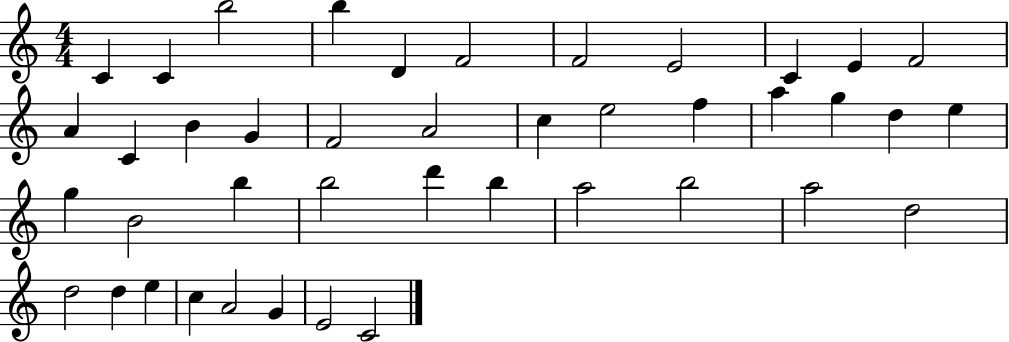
X:1
T:
M:4/4
L:1/8
K:C
C2 C2 b4 | b2 D2 F4 | F4 E4 | C2 E2 F4 |
A2 C2 B2 G2 | F4 A4 | c2 e4 f2 | a2 g2 d2 e2 |
g2 B4 b2 | b4 d'2 b2 | a4 b4 | a4 d4 |
d4 d2 e2 | c2 A4 G2 | E4 C4 |]